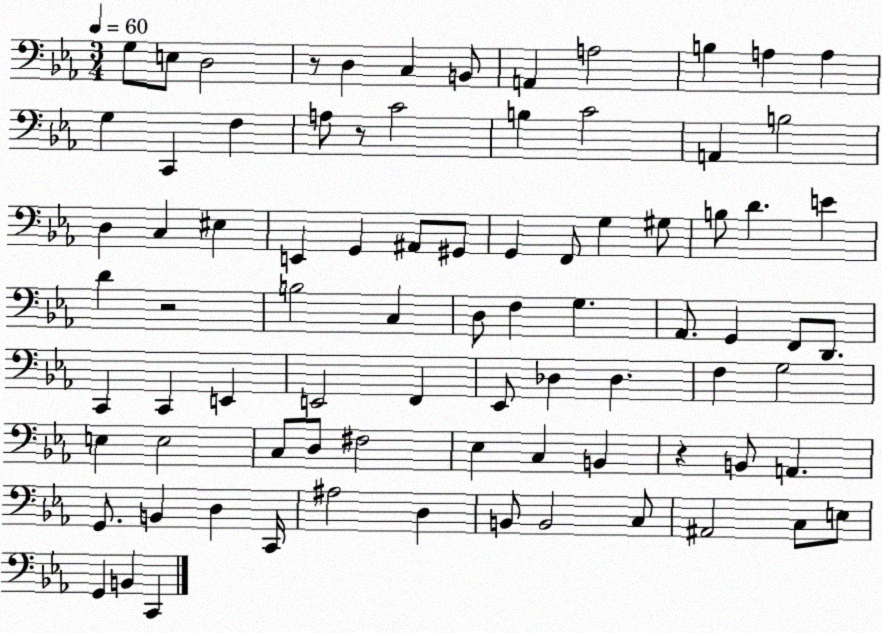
X:1
T:
M:3/4
L:1/8
Q:1/4=60
K:Eb clef=bass
G, =E, D,4 | z D,2 C,2 =B,, | =A,,2 =A,4 | =B,2 =A,2 =A,2 |
G,2 C,,2 F,2 | =A, z C4 | =B,2 C4 | =A,,2 =B,4 |
D,2 C,2 ^E,2 | =E,,2 G,,2 ^A,, ^G,, | G,,2 F,, G,2 ^G, | =B, D3 =E2 |
D2 z4 | =B,4 C,2 | D, F,2 G,3 | A,,3/2 G,,2 F,, D,,3/2 |
C,,2 C,,2 =E,,2 | =E,,4 F,,2 | E,, _D,2 _D,3 | F,2 G,4 |
=E,2 =E,4 | C, D, ^F,4 | E,2 C,2 =B,,2 | z2 =B,, =A,,3 |
G,,3/2 =B,,2 D,2 C,,/2 | ^A,4 D,2 | =B,, =B,,4 C, | ^A,,4 C, =E, |
G,,2 =B,,2 C,,2 |]